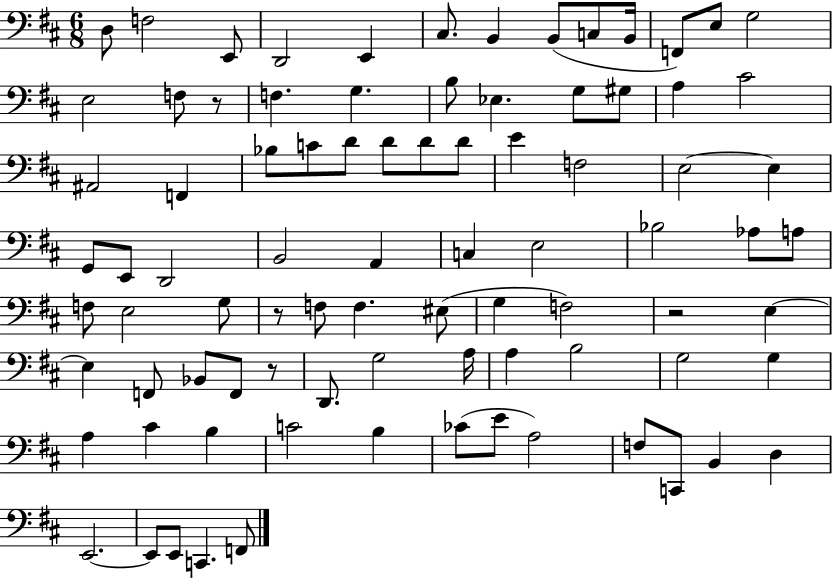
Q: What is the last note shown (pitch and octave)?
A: F2